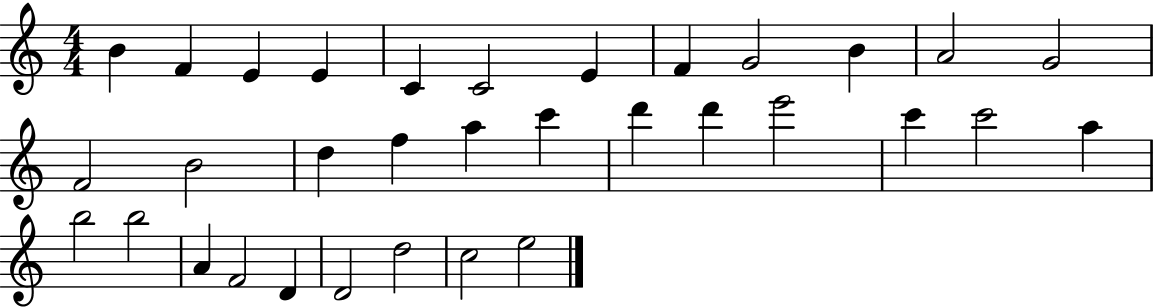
X:1
T:
M:4/4
L:1/8
K:C
B2 F2 E2 E2 | C2 C4 E2 | F2 G4 B2 | A4 G4 |
F4 B4 | d2 f2 a2 c'2 | d'2 d'2 e'4 | c'2 c'4 a2 |
b4 b4 | A2 F4 D2 | D4 d4 | c4 e4 |]